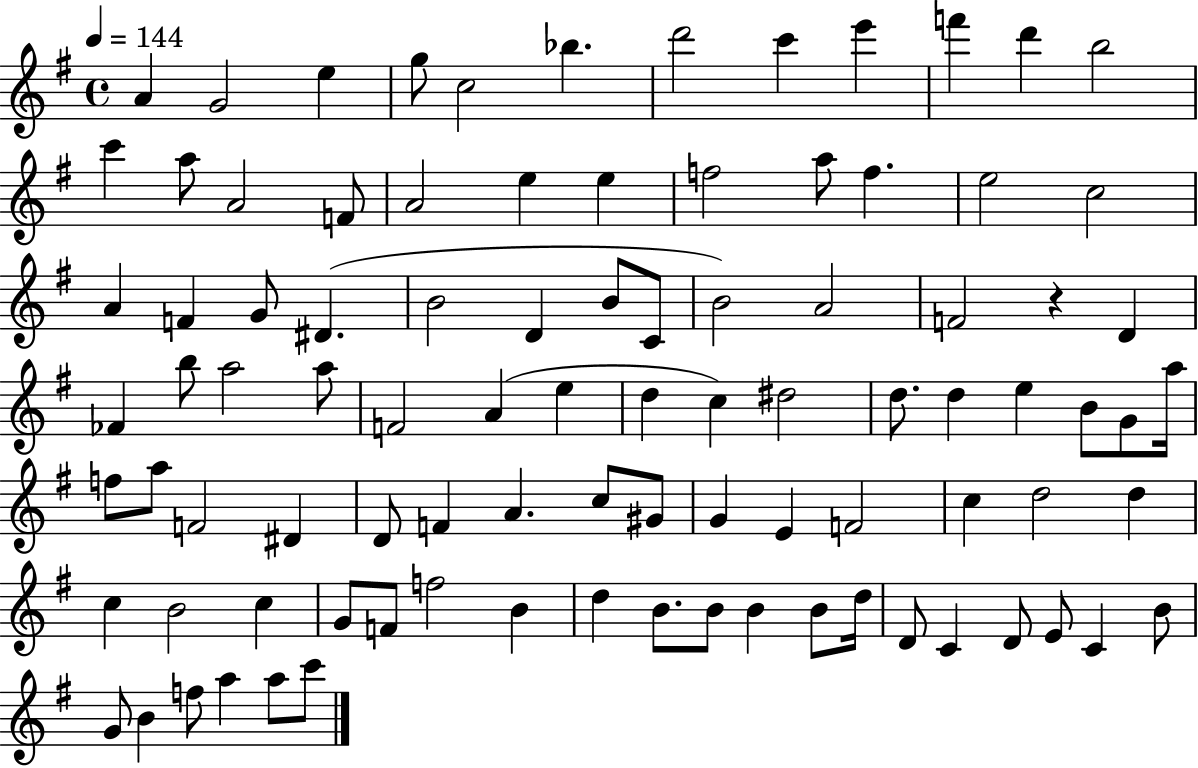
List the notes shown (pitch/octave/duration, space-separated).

A4/q G4/h E5/q G5/e C5/h Bb5/q. D6/h C6/q E6/q F6/q D6/q B5/h C6/q A5/e A4/h F4/e A4/h E5/q E5/q F5/h A5/e F5/q. E5/h C5/h A4/q F4/q G4/e D#4/q. B4/h D4/q B4/e C4/e B4/h A4/h F4/h R/q D4/q Fb4/q B5/e A5/h A5/e F4/h A4/q E5/q D5/q C5/q D#5/h D5/e. D5/q E5/q B4/e G4/e A5/s F5/e A5/e F4/h D#4/q D4/e F4/q A4/q. C5/e G#4/e G4/q E4/q F4/h C5/q D5/h D5/q C5/q B4/h C5/q G4/e F4/e F5/h B4/q D5/q B4/e. B4/e B4/q B4/e D5/s D4/e C4/q D4/e E4/e C4/q B4/e G4/e B4/q F5/e A5/q A5/e C6/e